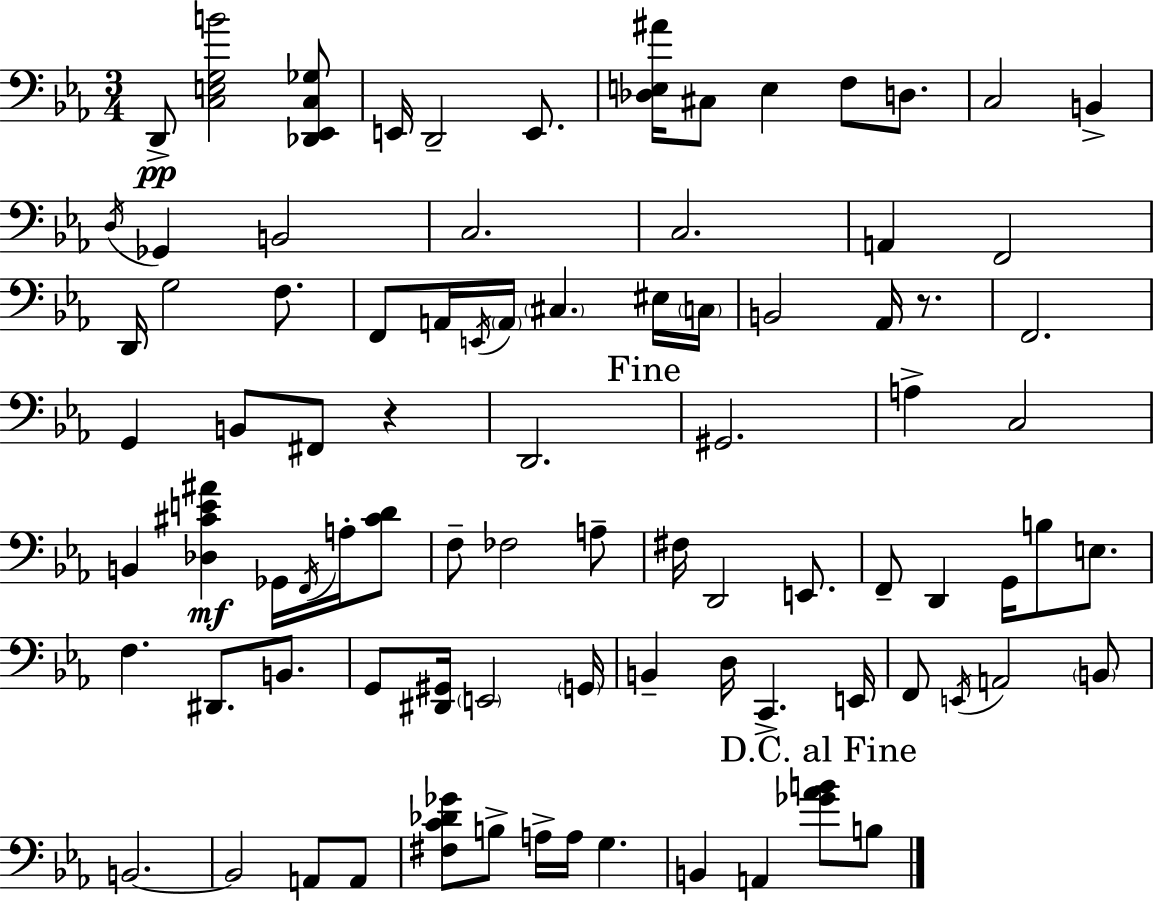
X:1
T:
M:3/4
L:1/8
K:Cm clef=bass
!pp!!accent!D,, [C,=E,G,=B]4 [_D,,_E,,C,_G,] | =E,,/2 !tenuto!D,,4 =E,,3/2 | [_D,=E,^A]/2 ^C, =E,2 F, =D,3/2 | C,4 !accent!=B,,2 |
{/D,/2} _G,,2 =B,,4 | C,6 | C,6 | =A,,2 F,,4 |
D,,/2 G,4 F,3/2 | F,, =A,,/2 {/=E,,/2} =A,,/2 ^C,3 ^E,/2 =C,/2 | =B,,4 A,,/2 z3/2 | F,,6 |
G,,2 =B,, ^F,, z2 | D,,6 "^Fine"| ^G,,6 | !accent!=A,2 C,4 |
=B,,2 !mf![_D,^C=E^A]2 _G,,/2 {/F,,/2} .=A,/2 [^C=D] | !tenuto!F, _F,4 !tenuto!=A, | ^F,/2 D,,4 =E,,3/2 | !tenuto!F,, D,,2 G,,/2 =B, =E,3/2 |
F,3 ^D,,3/2 =B,,3/2 | G,, [^D,,^G,,]/2 =E,,4 =G,,/2 | !tenuto!=B,,2 D,/2 !accent!C,,3 =E,,/2 | F,, {/=E,,/2} =A,,4 =B,, |
=B,,6- | =B,,4 =A,, =A,, | [^F,C_D_G] !accent!=B, !accent!=A,/2 =A,/2 =G,3 | =B,,2 =A,,2 [_G_A=B] =B, "^D.C. al Fine"|]